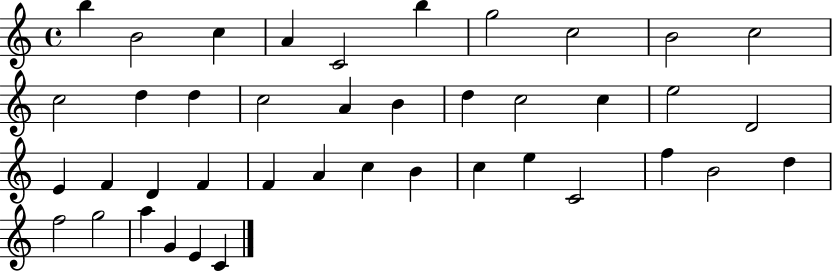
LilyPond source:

{
  \clef treble
  \time 4/4
  \defaultTimeSignature
  \key c \major
  b''4 b'2 c''4 | a'4 c'2 b''4 | g''2 c''2 | b'2 c''2 | \break c''2 d''4 d''4 | c''2 a'4 b'4 | d''4 c''2 c''4 | e''2 d'2 | \break e'4 f'4 d'4 f'4 | f'4 a'4 c''4 b'4 | c''4 e''4 c'2 | f''4 b'2 d''4 | \break f''2 g''2 | a''4 g'4 e'4 c'4 | \bar "|."
}